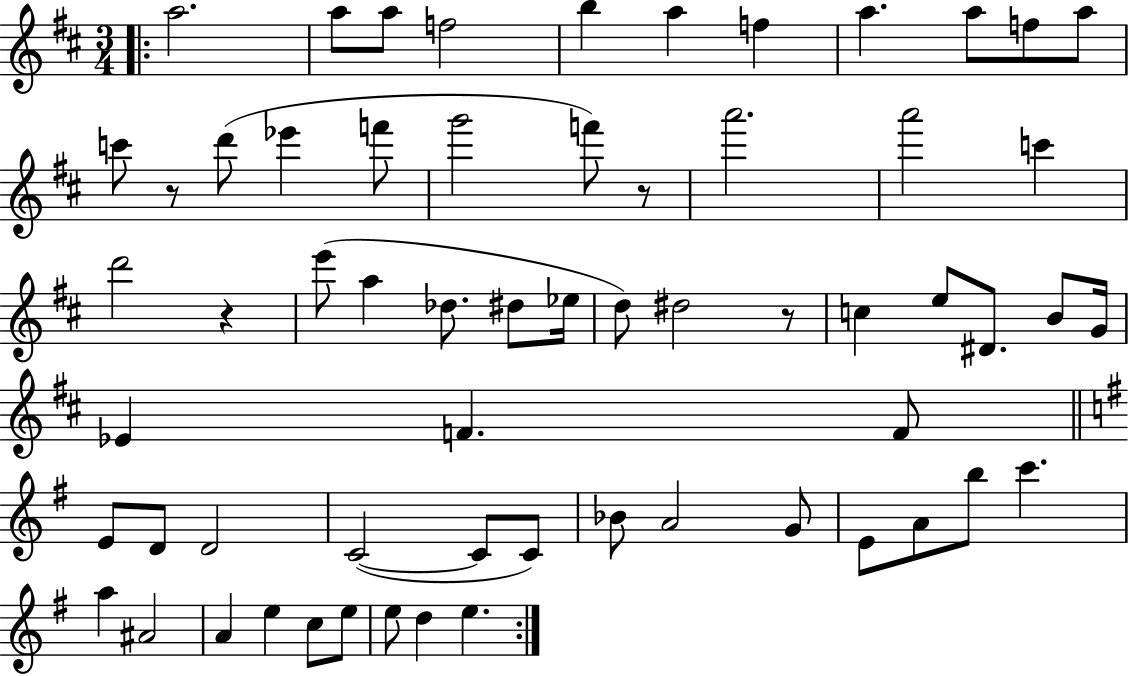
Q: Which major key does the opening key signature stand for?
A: D major